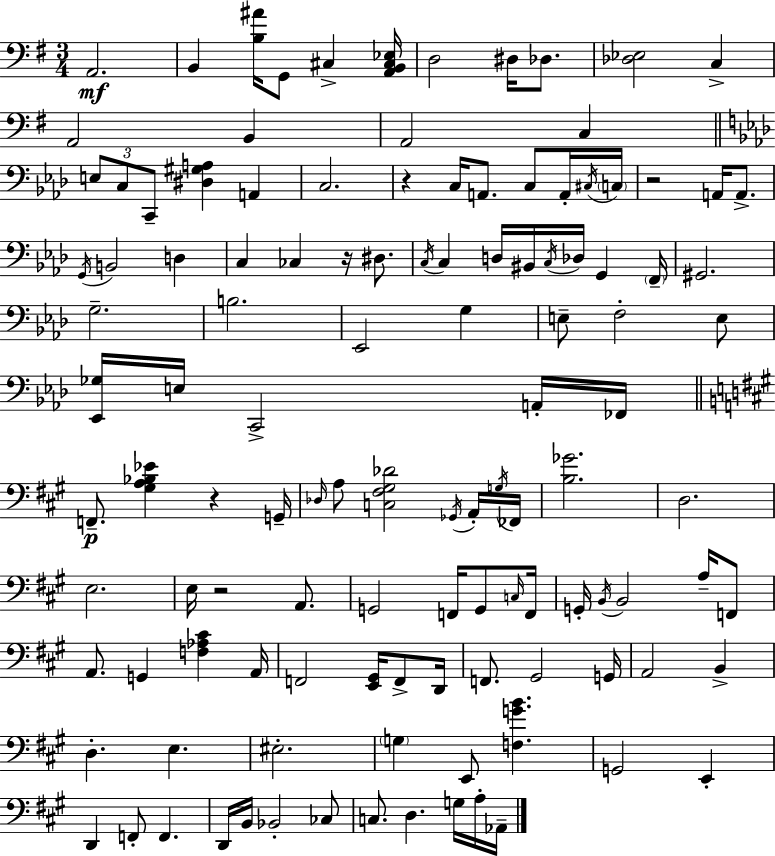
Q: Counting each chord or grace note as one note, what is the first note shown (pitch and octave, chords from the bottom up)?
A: A2